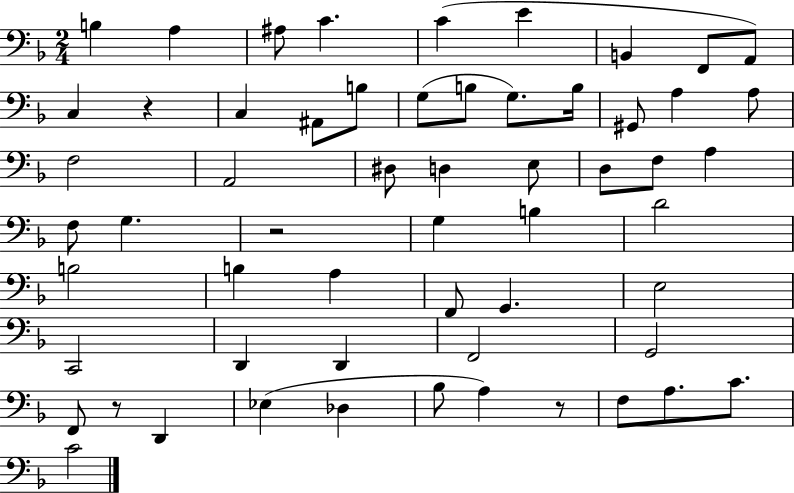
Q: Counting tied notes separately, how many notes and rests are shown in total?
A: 58